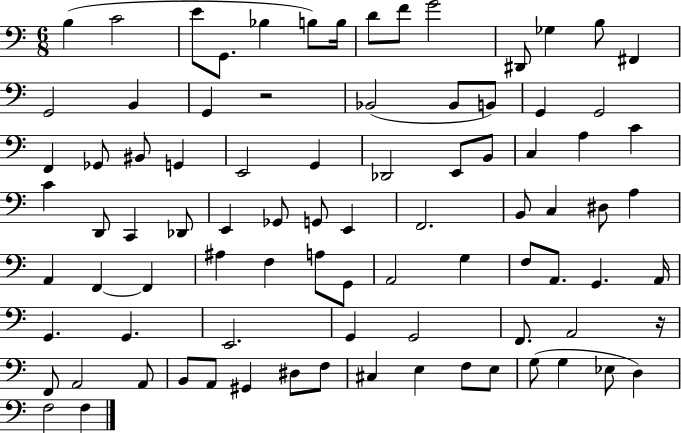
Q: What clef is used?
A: bass